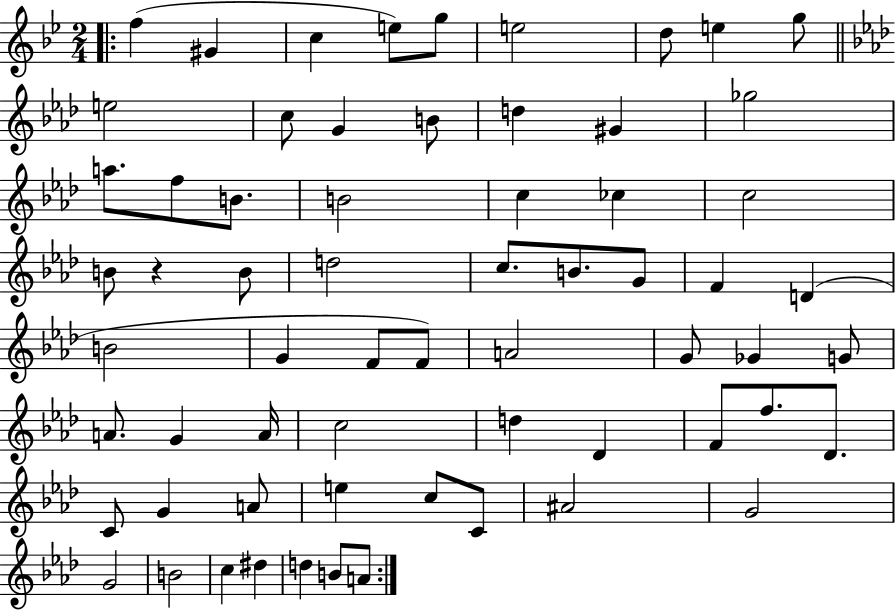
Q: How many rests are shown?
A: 1